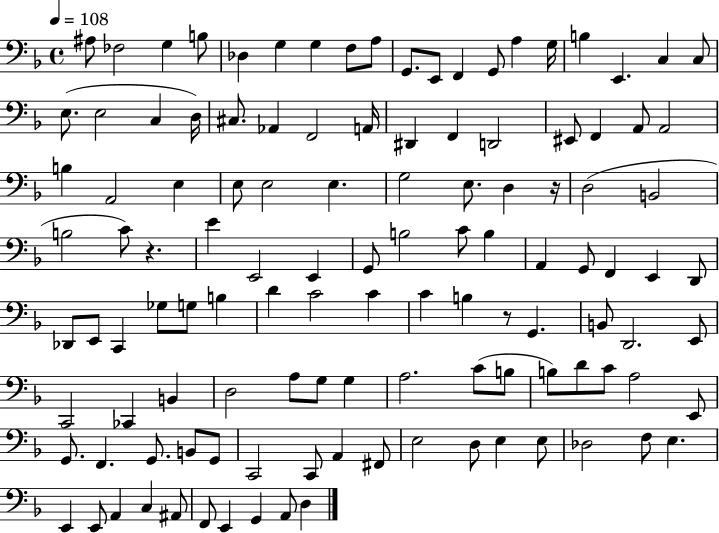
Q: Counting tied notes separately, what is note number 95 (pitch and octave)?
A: C2